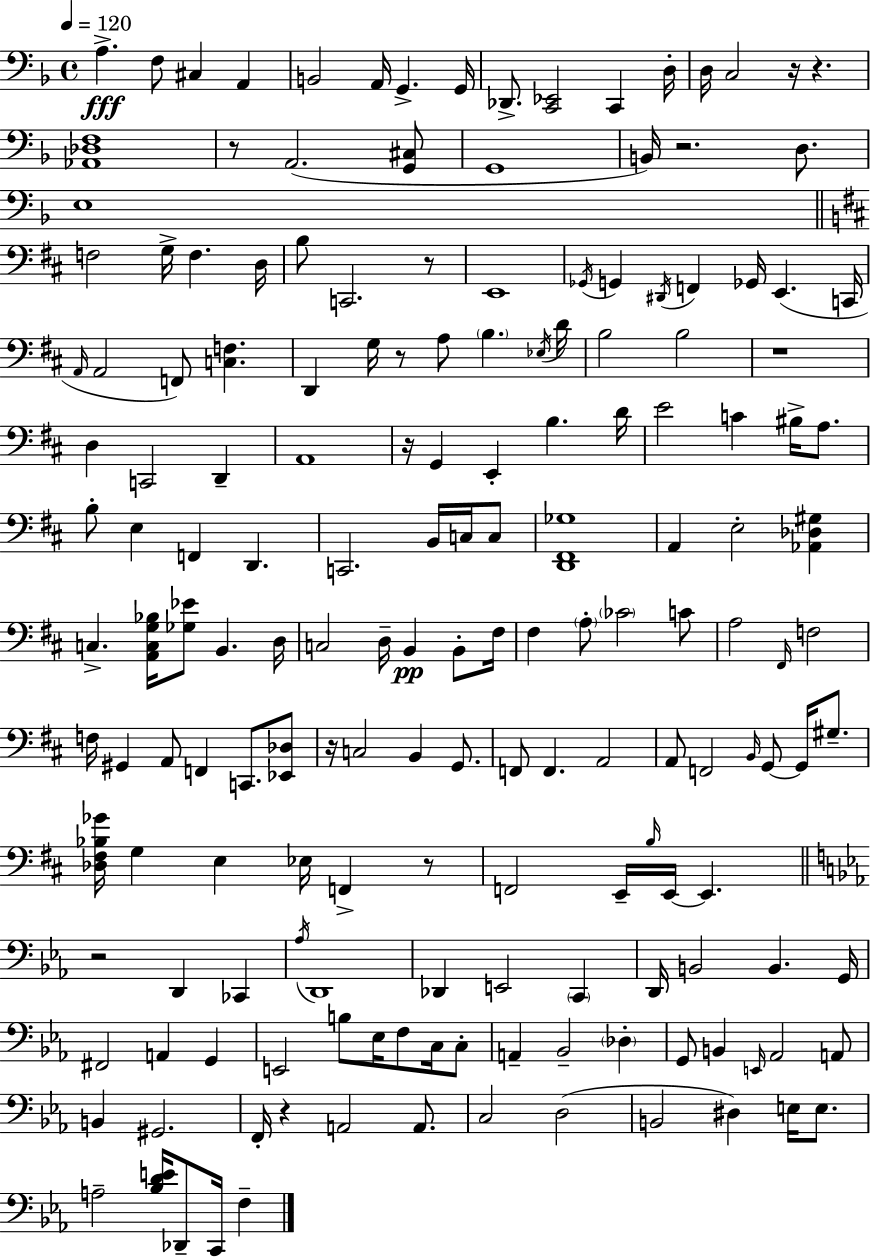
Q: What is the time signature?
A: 4/4